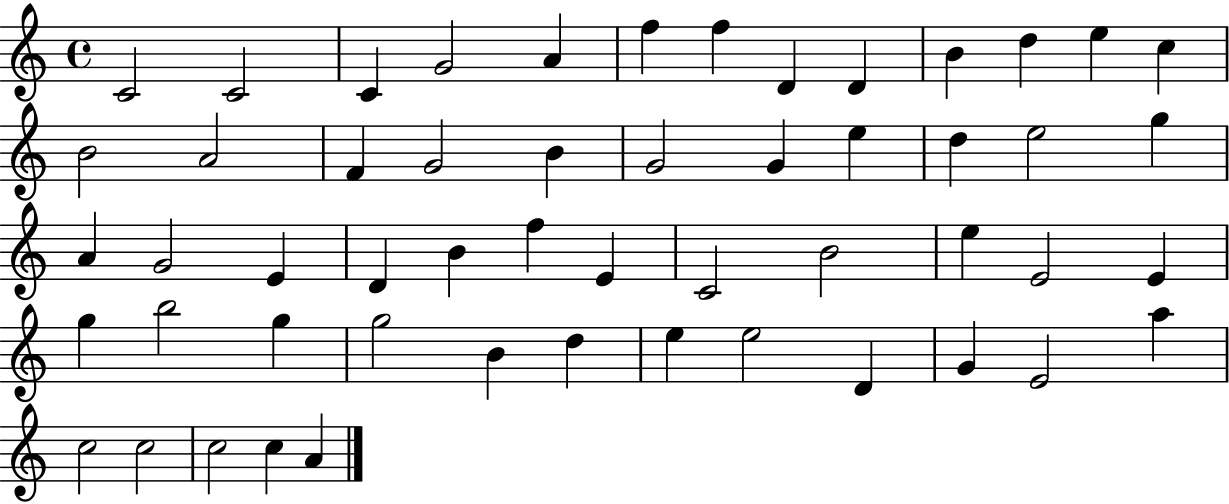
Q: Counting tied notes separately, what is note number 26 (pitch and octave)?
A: G4